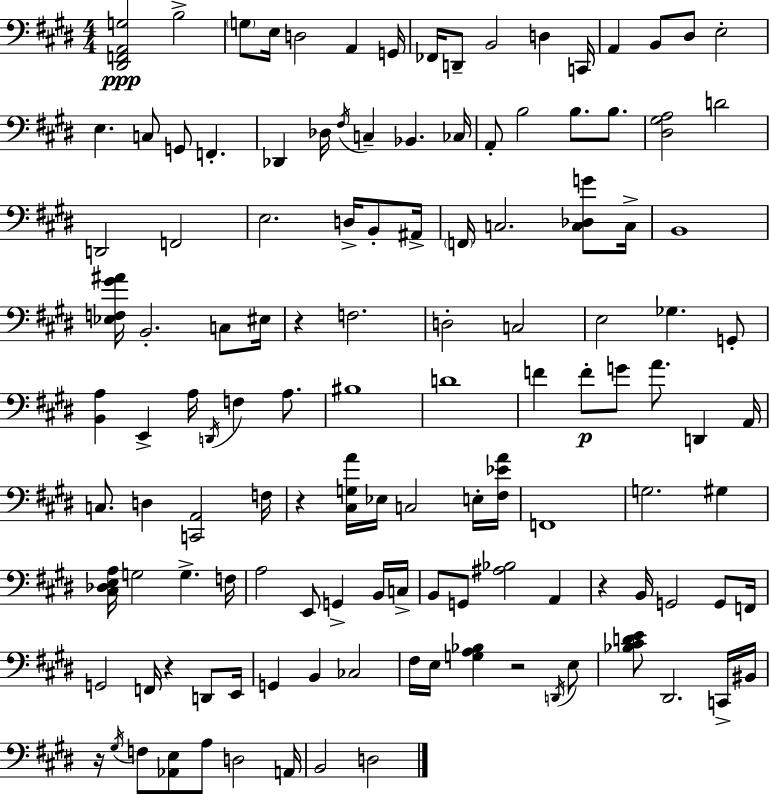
[D#2,F2,A2,G3]/h B3/h G3/e E3/s D3/h A2/q G2/s Fb2/s D2/e B2/h D3/q C2/s A2/q B2/e D#3/e E3/h E3/q. C3/e G2/e F2/q. Db2/q Db3/s {F#3/s} C3/q Bb2/q. Cb3/s A2/e B3/h B3/e. B3/e. [D#3,G#3,A3]/h D4/h D2/h F2/h E3/h. D3/s B2/e A#2/s F2/s C3/h. [C3,Db3,G4]/e C3/s B2/w [Eb3,F3,G#4,A#4]/s B2/h. C3/e E#3/s R/q F3/h. D3/h C3/h E3/h Gb3/q. G2/e [B2,A3]/q E2/q A3/s {D2/s} F3/q A3/e. B#3/w D4/w F4/q F4/e G4/e A4/e. D2/q A2/s C3/e. D3/q [C2,A2]/h F3/s R/q [C#3,G3,A4]/s Eb3/s C3/h E3/s [F#3,Eb4,A4]/s F2/w G3/h. G#3/q [C#3,Db3,E3,A3]/s G3/h G3/q. F3/s A3/h E2/e G2/q B2/s C3/s B2/e G2/e [A#3,Bb3]/h A2/q R/q B2/s G2/h G2/e F2/s G2/h F2/s R/q D2/e E2/s G2/q B2/q Cb3/h F#3/s E3/s [G3,A3,Bb3]/q R/h {D2/s} E3/e [Bb3,C#4,D4,E4]/e D#2/h. C2/s B#2/s R/s {G#3/s} F3/e [Ab2,E3]/e A3/e D3/h A2/s B2/h D3/h